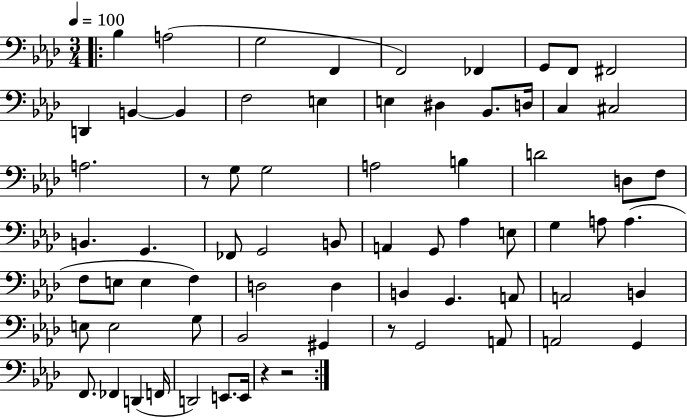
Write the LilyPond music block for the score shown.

{
  \clef bass
  \numericTimeSignature
  \time 3/4
  \key aes \major
  \tempo 4 = 100
  \repeat volta 2 { \bar ".|:" bes4 a2( | g2 f,4 | f,2) fes,4 | g,8 f,8 fis,2 | \break d,4 b,4~ b,4 | f2 e4 | e4 dis4 bes,8. d16 | c4 cis2 | \break a2. | r8 g8 g2 | a2 b4 | d'2 d8 f8 | \break b,4. g,4. | fes,8 g,2 b,8 | a,4 g,8 aes4 e8 | g4 a8 a4.( | \break f8 e8 e4 f4) | d2 d4 | b,4 g,4. a,8 | a,2 b,4 | \break e8 e2 g8 | bes,2 gis,4 | r8 g,2 a,8 | a,2 g,4 | \break f,8. fes,4 d,4( f,16 | d,2) e,8. e,16 | r4 r2 | }
}